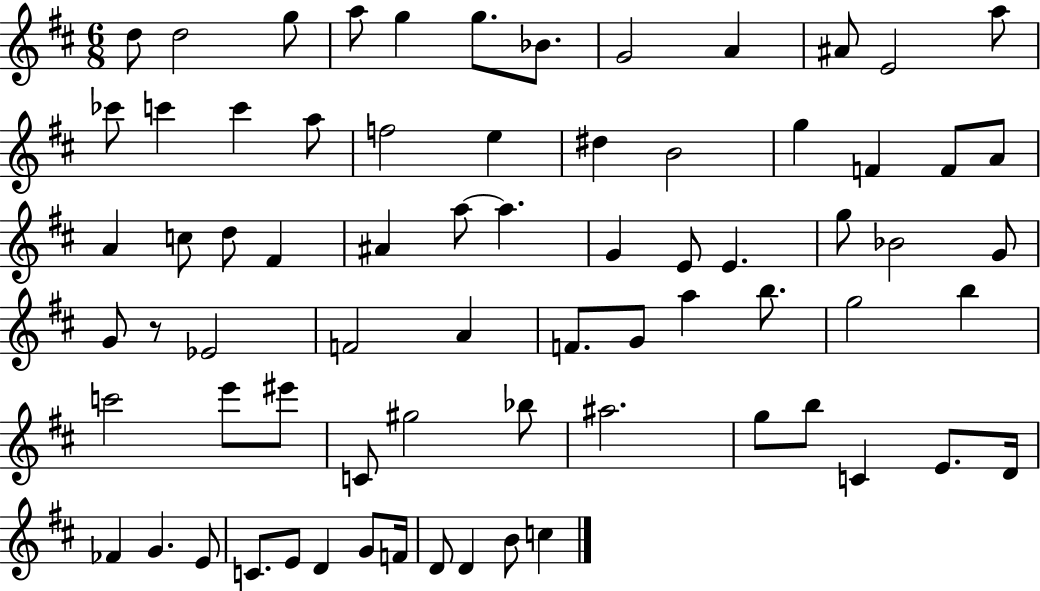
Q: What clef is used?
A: treble